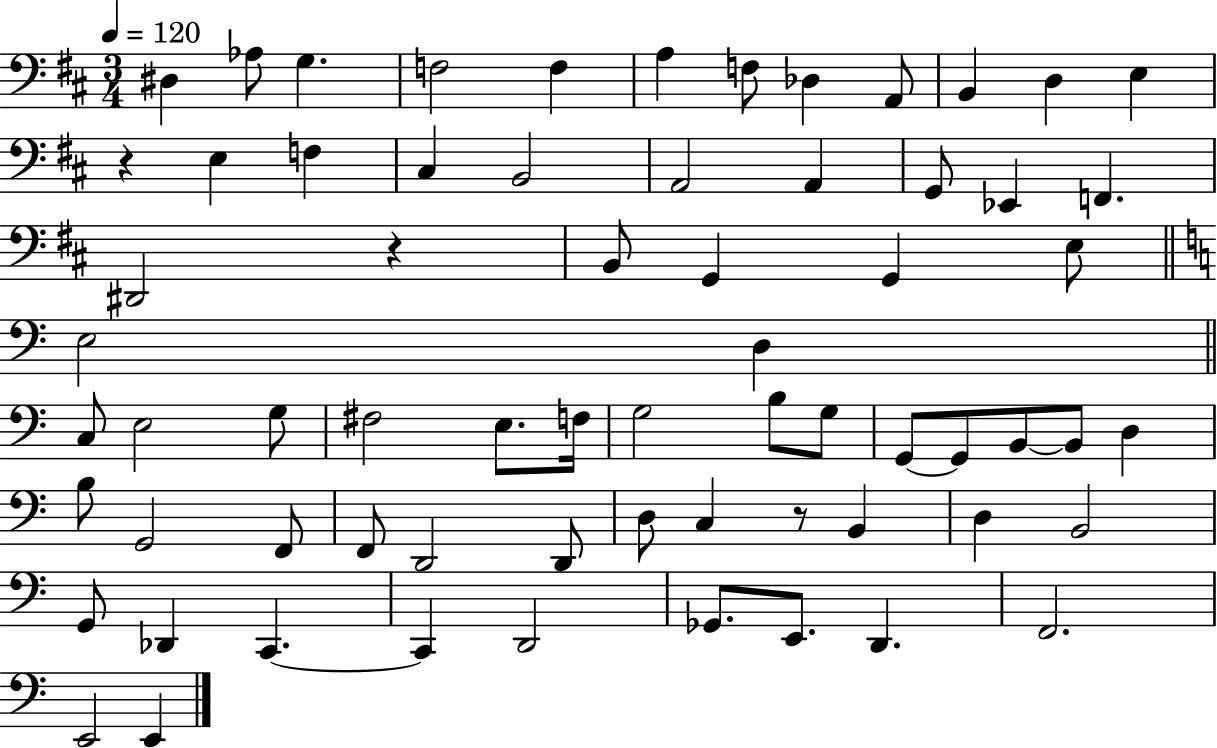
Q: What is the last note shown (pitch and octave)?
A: E2